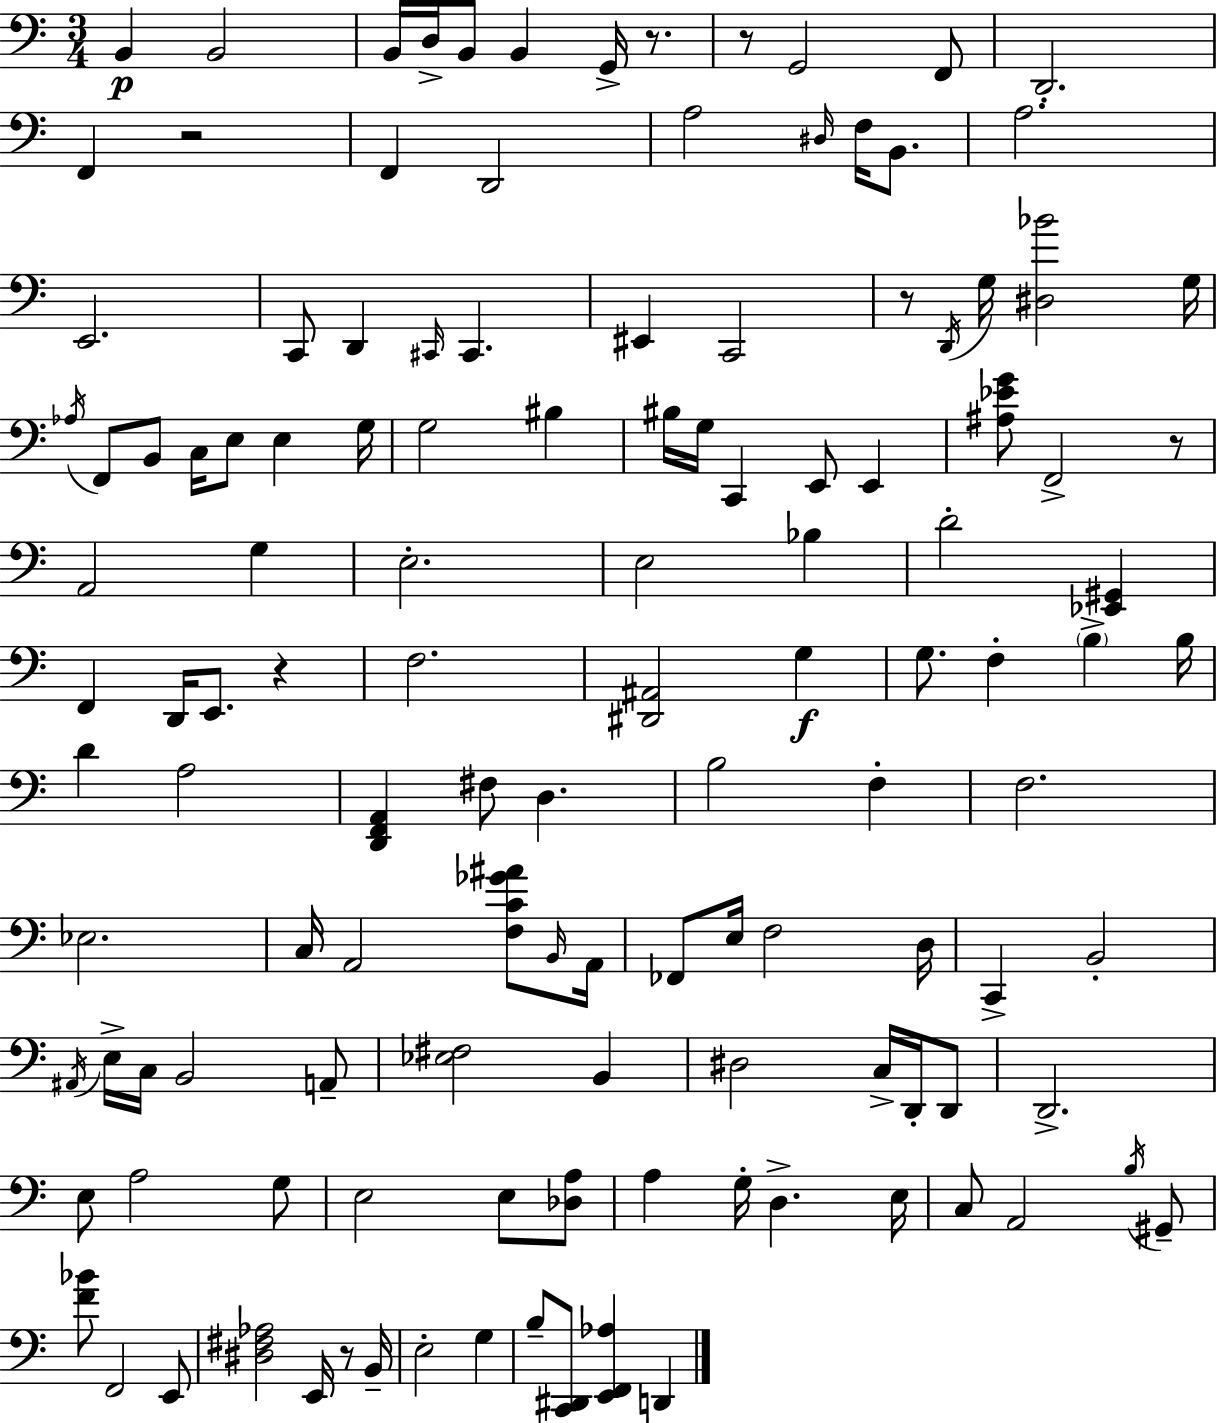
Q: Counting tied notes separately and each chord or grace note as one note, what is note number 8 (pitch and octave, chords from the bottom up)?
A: G2